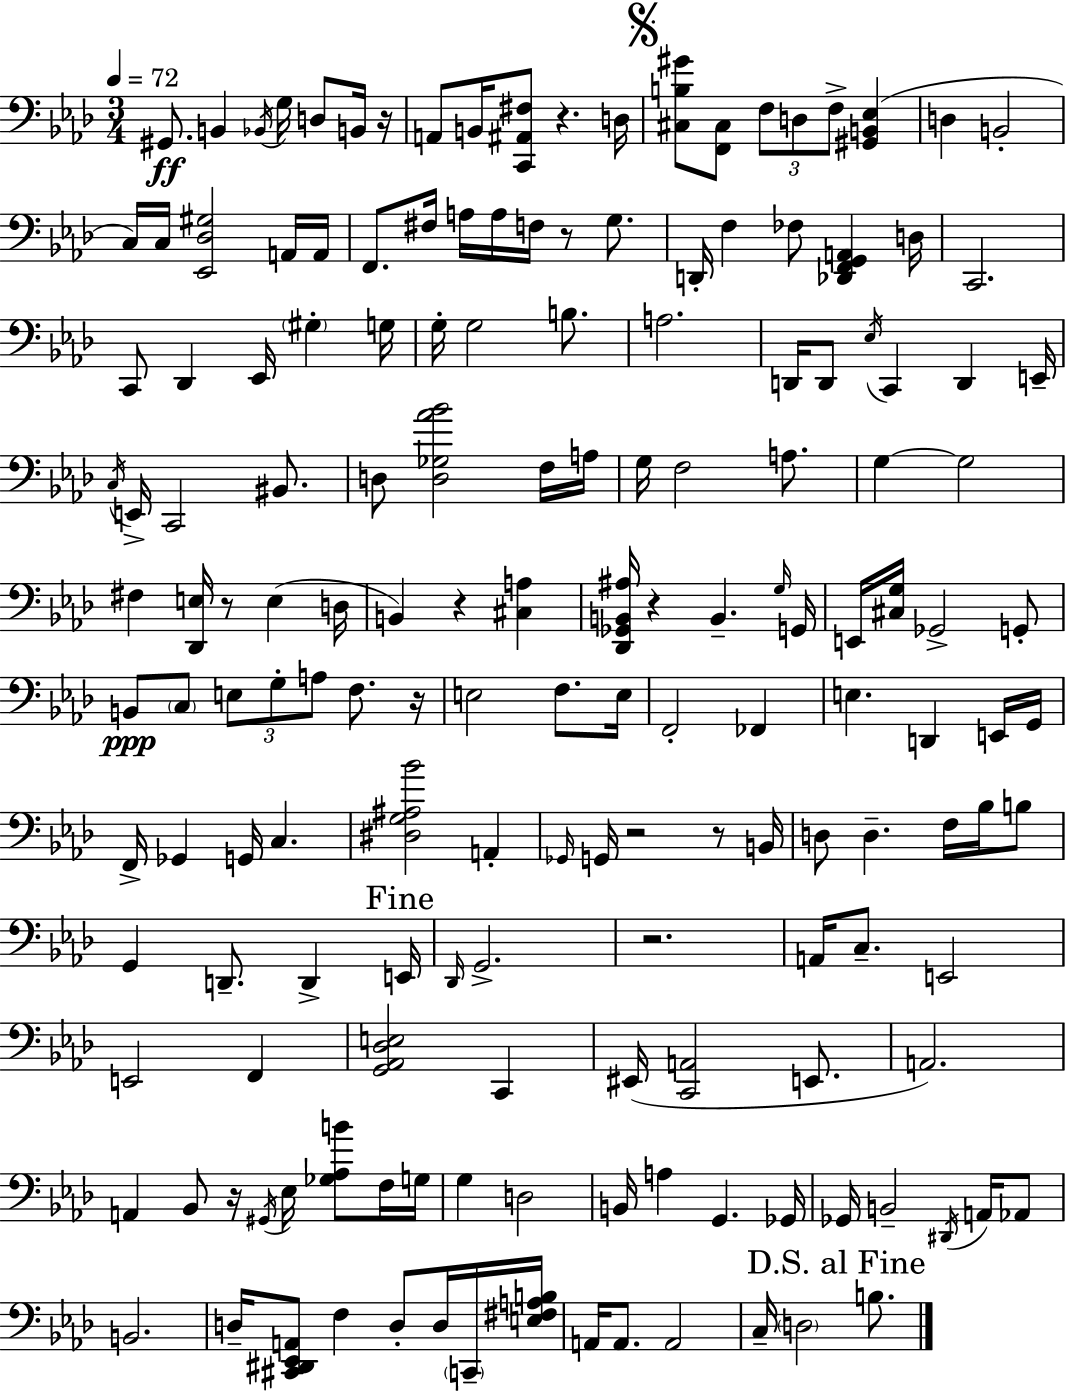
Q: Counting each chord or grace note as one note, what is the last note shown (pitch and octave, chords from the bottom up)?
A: B3